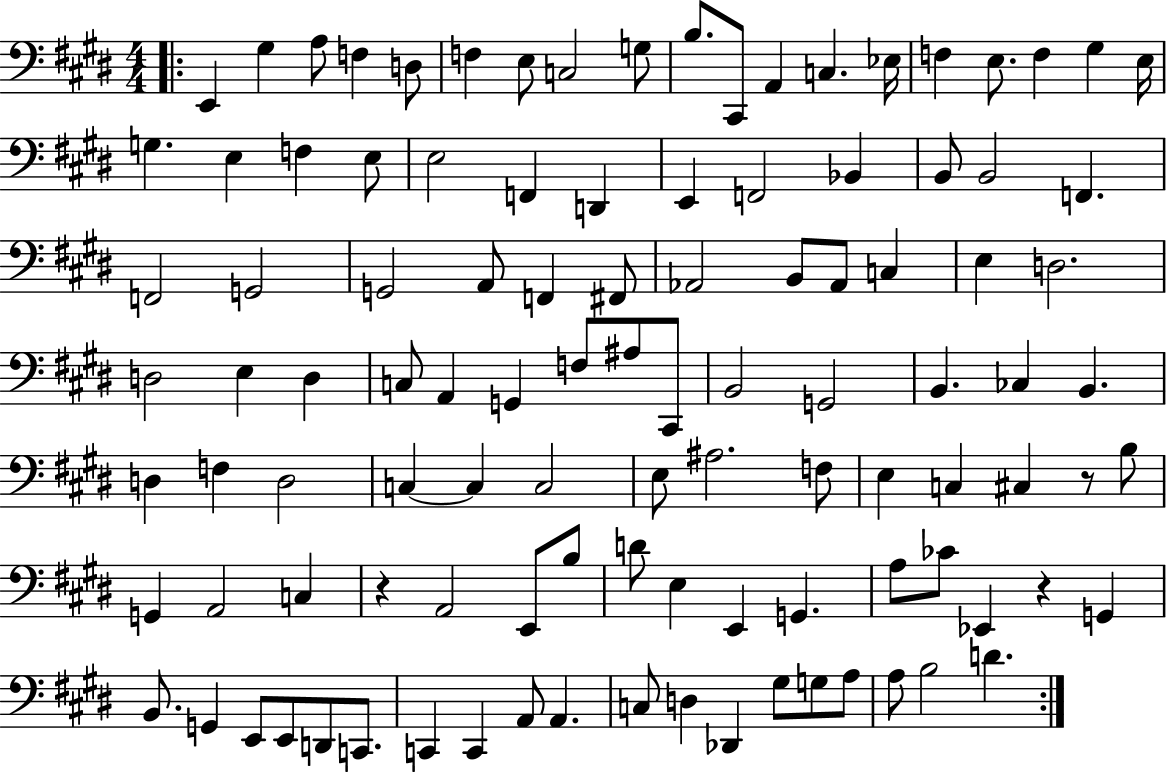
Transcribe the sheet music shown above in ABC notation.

X:1
T:
M:4/4
L:1/8
K:E clef=bass
|: E,,2 G,2 A, =F,2 =D, | =F,2 E, =C,4 =G, | B,3/2 C,, A,,2 =C,3 _E,/2 | =F,2 E,3/2 =F,2 G,2 E,/2 |
=G,3 E,2 =F,2 E, | E,4 =F,,2 =D,,2 | E,,2 =F,,4 _B,,2 | B,, B,,4 =F,,3 |
=F,,4 =G,,4 | =G,,4 A,, =F,,2 ^F,, | _A,,4 B,, _A,, =C,2 | E,2 =D,6 |
=D,4 E,2 =D,2 | =C, A,,2 =G,,2 =F, ^A, ^C,, | B,,4 =G,,4 | B,,3 _C,2 B,,3 |
=D,2 =F,2 =D,4 | =C,2- =C,2 =C,4 | E, ^A,6 =F, | E,2 =C,2 ^C,2 z B, |
=G,,2 A,,4 =C,2 | z2 A,,4 E,, B, | =D E,2 E,,2 =G,,3 | A, _C _E,,2 z2 =G,,2 |
B,,3/2 =G,,2 E,, E,, =D,, =C,,3/2 | =C,,2 =C,,2 A,, A,,3 | =C, =D,2 _D,,2 G, =G, A, | A, B,4 =D3 :|